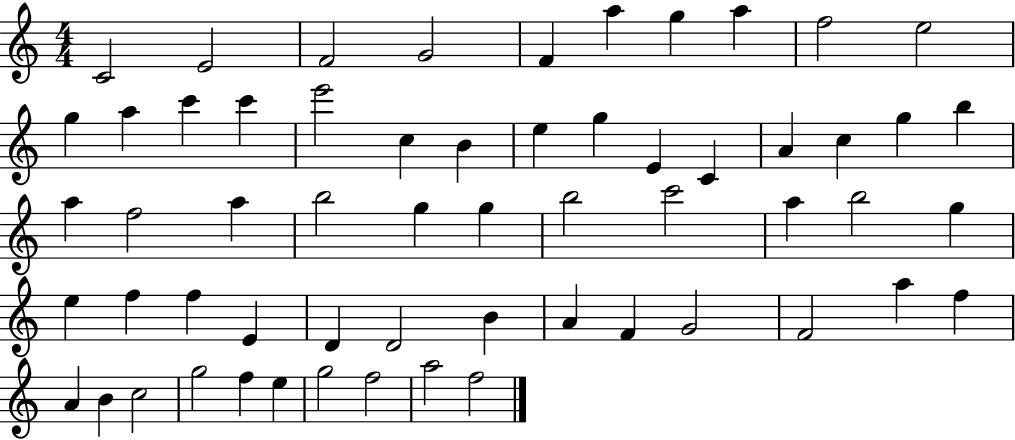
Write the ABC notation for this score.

X:1
T:
M:4/4
L:1/8
K:C
C4 E4 | F4 G4 | F2 a2 g2 a2 | f4 e4 |
g2 a2 c'2 c'2 | e'4 c2 B2 | e2 g2 E2 C2 | A2 c2 g2 b2 |
a2 f4 a2 | b4 g2 g2 | b4 c'4 | a2 b4 g2 |
e2 f2 f2 E2 | D2 D4 B2 | A2 F2 G4 | F4 a2 f2 |
A2 B2 c4 | g4 f2 e2 | g4 f4 | a4 f4 |]